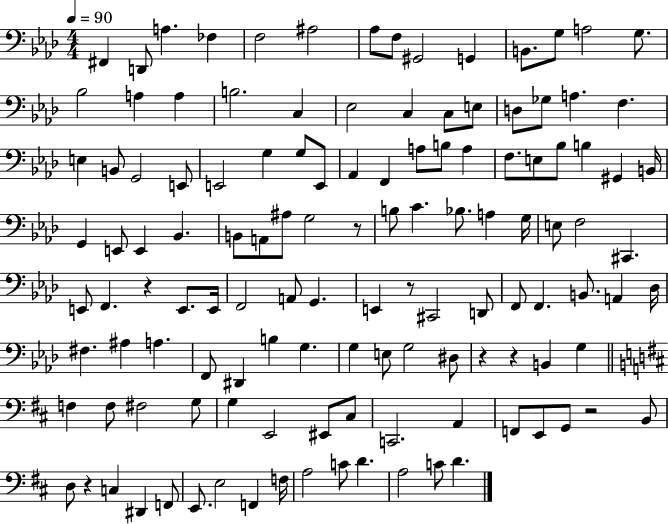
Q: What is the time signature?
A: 4/4